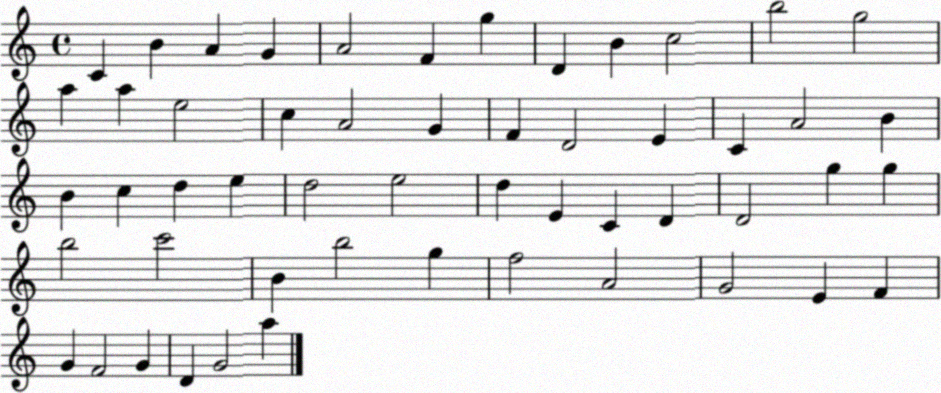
X:1
T:
M:C
L:1/8
K:C
C2 B2 A2 G2 | A4 F2 g2 | D2 B2 c4 | b4 g4 |
a2 a2 e4 | c2 A4 G2 | F2 D4 E2 | C2 A4 B2 |
B2 c2 d2 e2 | d4 e4 | d2 E2 C2 D2 | D4 g2 g2 |
b4 c'4 | B2 b4 g2 | f4 A4 | G4 E2 F2 |
G2 F4 G2 | D2 G4 a2 |]